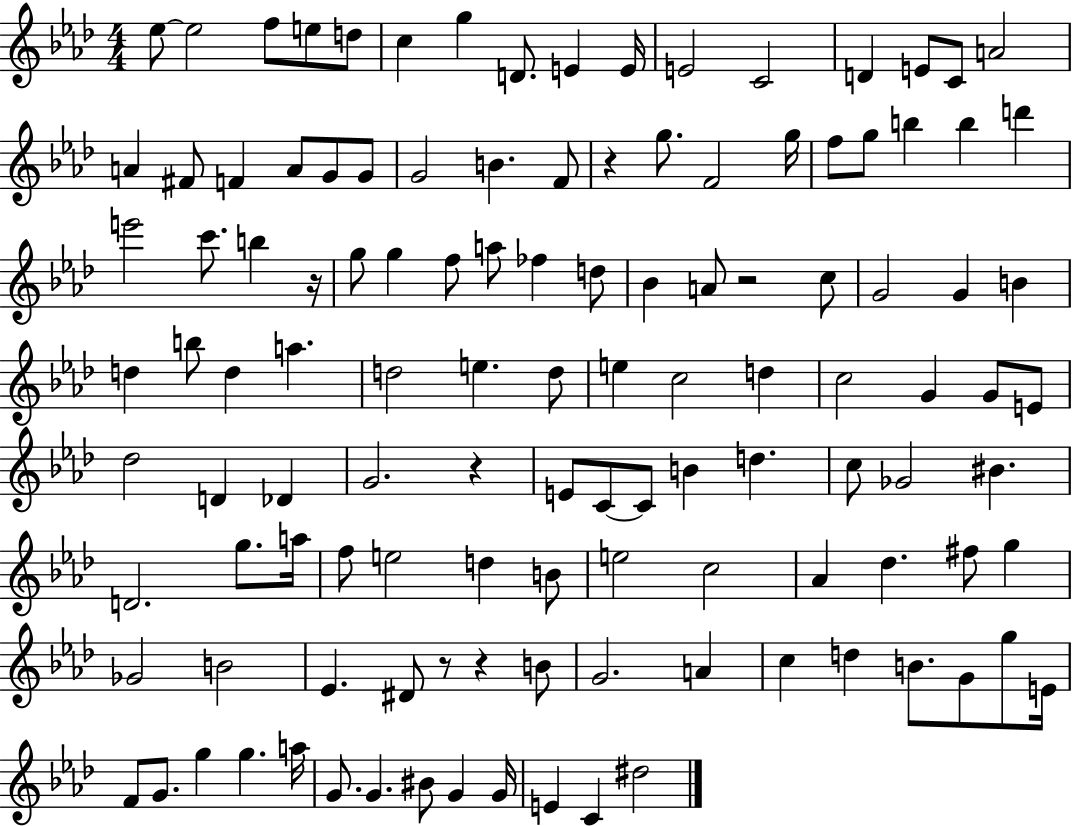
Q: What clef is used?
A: treble